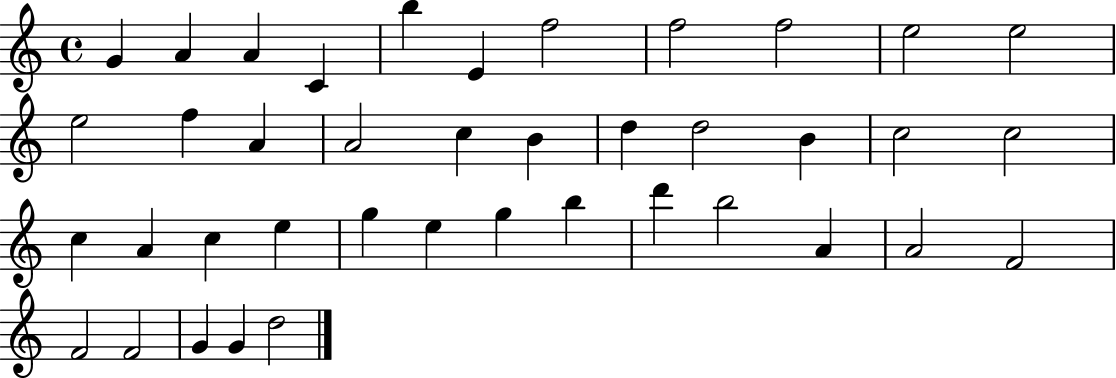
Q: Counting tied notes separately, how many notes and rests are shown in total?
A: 40